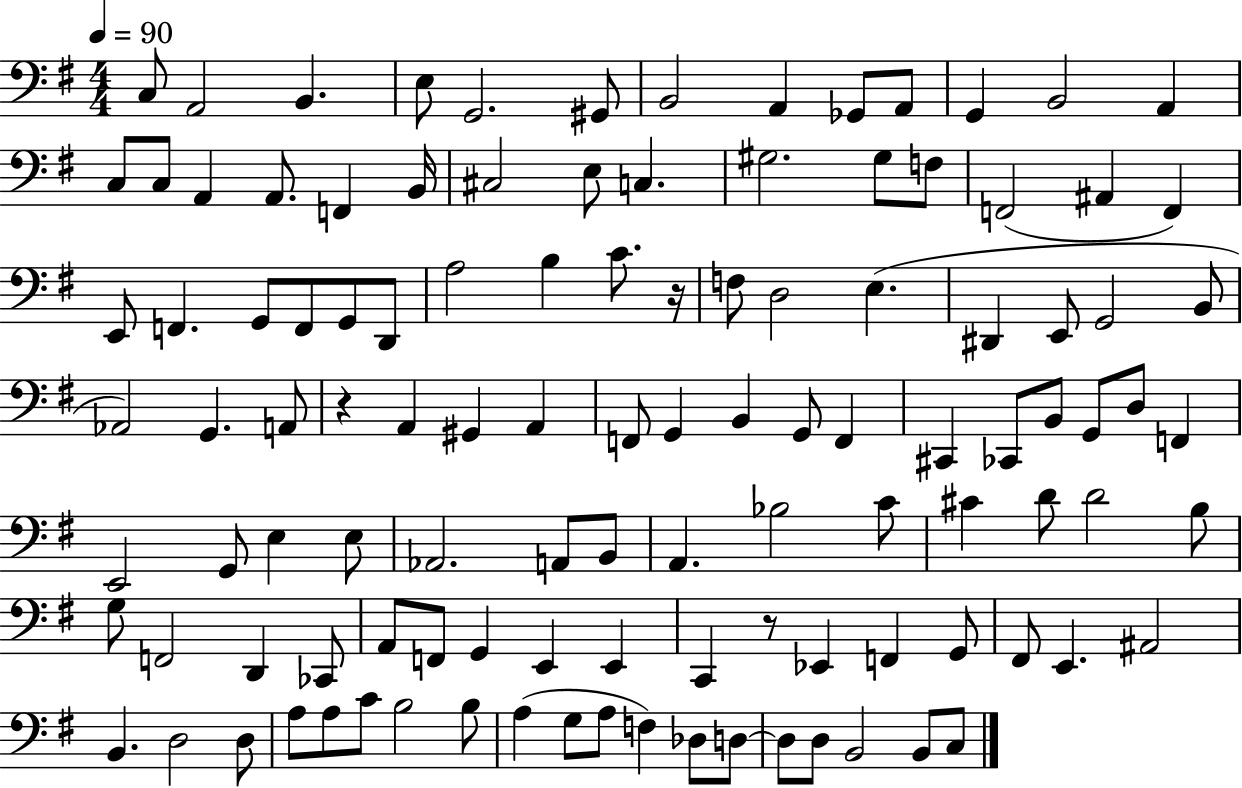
{
  \clef bass
  \numericTimeSignature
  \time 4/4
  \key g \major
  \tempo 4 = 90
  c8 a,2 b,4. | e8 g,2. gis,8 | b,2 a,4 ges,8 a,8 | g,4 b,2 a,4 | \break c8 c8 a,4 a,8. f,4 b,16 | cis2 e8 c4. | gis2. gis8 f8 | f,2( ais,4 f,4) | \break e,8 f,4. g,8 f,8 g,8 d,8 | a2 b4 c'8. r16 | f8 d2 e4.( | dis,4 e,8 g,2 b,8 | \break aes,2) g,4. a,8 | r4 a,4 gis,4 a,4 | f,8 g,4 b,4 g,8 f,4 | cis,4 ces,8 b,8 g,8 d8 f,4 | \break e,2 g,8 e4 e8 | aes,2. a,8 b,8 | a,4. bes2 c'8 | cis'4 d'8 d'2 b8 | \break g8 f,2 d,4 ces,8 | a,8 f,8 g,4 e,4 e,4 | c,4 r8 ees,4 f,4 g,8 | fis,8 e,4. ais,2 | \break b,4. d2 d8 | a8 a8 c'8 b2 b8 | a4( g8 a8 f4) des8 d8~ | d8 d8 b,2 b,8 c8 | \break \bar "|."
}